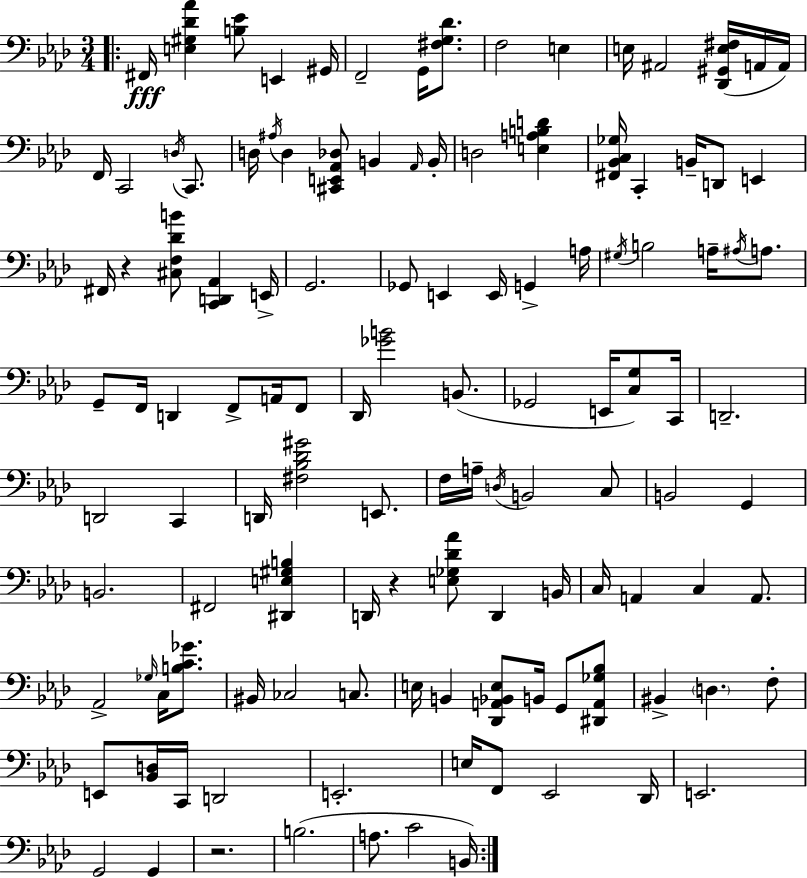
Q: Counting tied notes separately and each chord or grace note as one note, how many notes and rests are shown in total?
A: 120